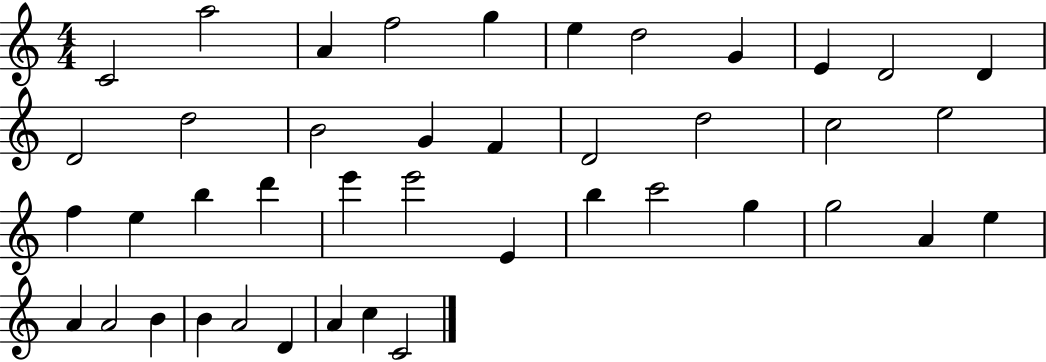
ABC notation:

X:1
T:
M:4/4
L:1/8
K:C
C4 a4 | A2 f4 g2 | e2 d4 G2 | E2 D4 D2 |
D4 d4 | B4 G2 F2 | D4 d4 | c4 e4 |
f2 e2 b2 d'2 | e'2 e'4 E2 | b2 c'4 g2 | g4 A2 e2 |
A2 A4 B2 | B2 A4 D2 | A2 c2 C4 |]